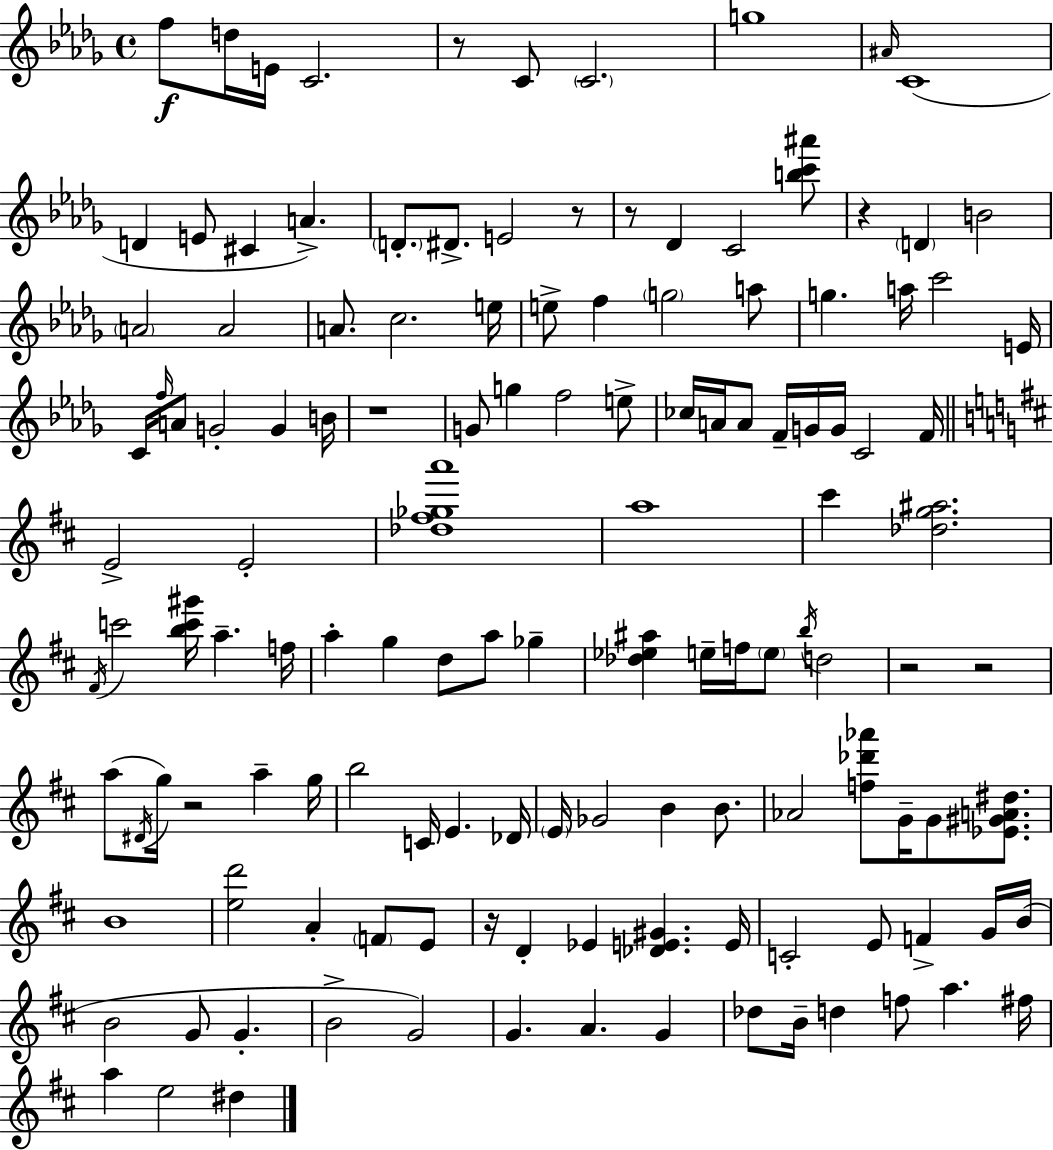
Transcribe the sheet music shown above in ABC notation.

X:1
T:
M:C
L:1/8
K:Bbm
!f!f =d/2 =E/2 C6 | z C C6 | =g8 | {^A/2} (C8 |
=D2 =E ^C2 !accent!=A3) | .=D3/2 !accent!^D3/2 =E4 z | z D2 C4 [=bc'^a'] | z2 =D2 =B4 |
=A4 =A4 | =A3/2 c6 =e/2 | !accent!=e f2 =g4 =a | =g3 =a/2 c'4 =E/2 |
C/2 {f/2} =A .=G4 =G2 =B/2 | z8 | =G =g2 f4 !accent!=e | _c/2 =A/2 =A !tenuto!F/2 =G/2 =G/2 =C4 F/2 ||
K:Bm
!accent!E4 .E4 | [_df_ga']8 | a8 | c'2 [_dg^a]6 |
{/F/2} =c'4 [b=c'^g']/2 !tenuto!a3 =f/2 | .a2 g2 d a !tenuto!_g2 | [_d_e^a]2 !tenuto!=e/2 =f/2 =e {/b/2} =d4 | z4 z4 |
(a {/^D/2} g/2) z4 !tenuto!a2 g/2 | b4 =C/2 E3 _D/2 | E/2 _G4 B2 B3/2 | _A4 [=f_d'_a'] !tenuto!G/2 G [_E^G=A^d]3/2 |
B8 | [ed']4 .A2 =F E | z/2 .D2 _E2 [_D=E^G]3 =E/2 | .=C4 E !accent!=F2 G/2 (B/2 |
B4 G .G3 | !accent!B4 G4) | G3 A3 G2 | _d !tenuto!B/2 =d2 =f a3 ^f/2 |
a2 e4 ^d2 |]